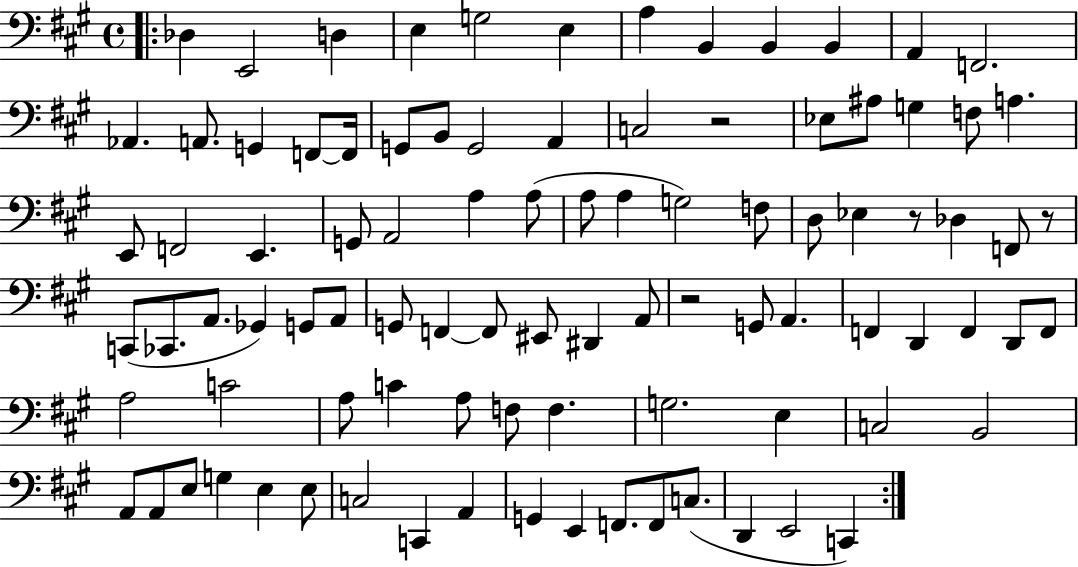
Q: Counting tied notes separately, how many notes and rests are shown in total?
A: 93